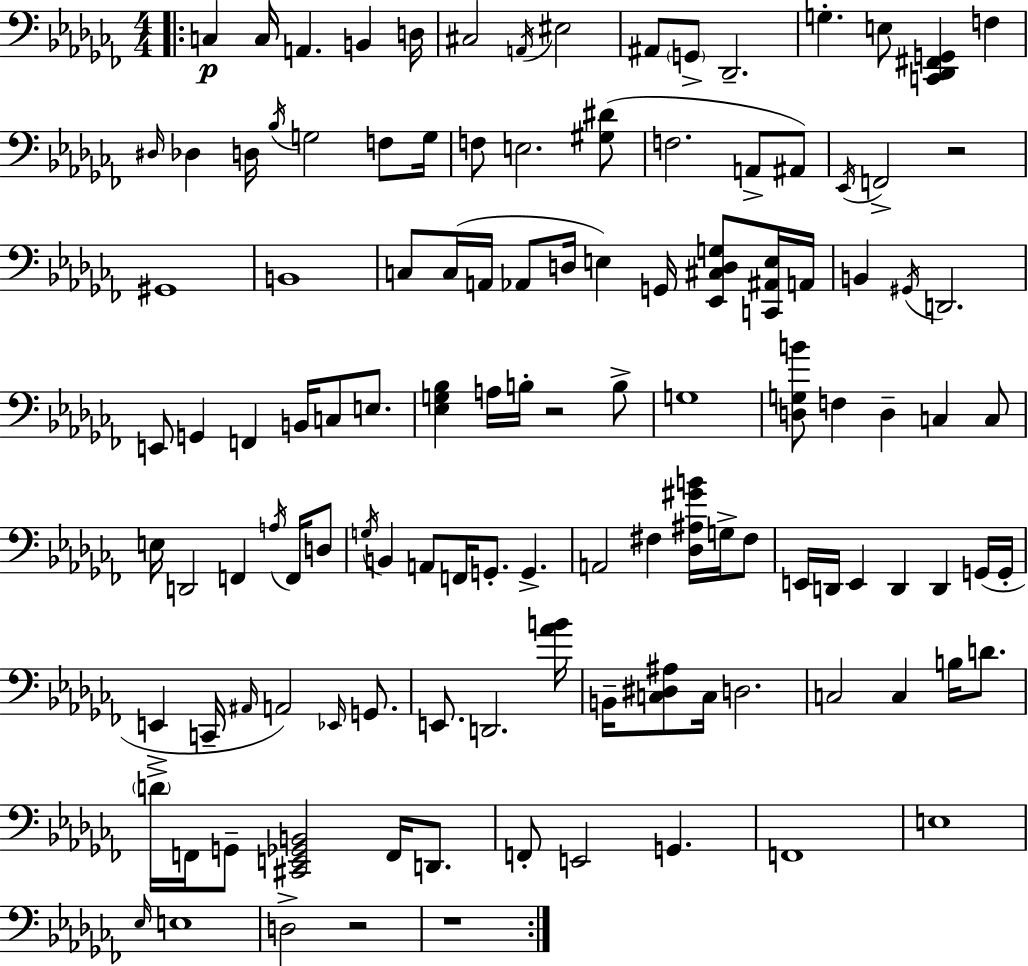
C3/q C3/s A2/q. B2/q D3/s C#3/h {A2/s} E#3/h A#2/e G2/e Db2/h. G3/q. E3/e [C2,Db2,F#2,G2]/q F3/q {D#3/s} Db3/q D3/s {Bb3/s} G3/h F3/e G3/s F3/e E3/h. [G#3,D#4]/e F3/h. A2/e A#2/e {Eb2/s} F2/h R/h G#2/w B2/w C3/e C3/s A2/s Ab2/e D3/s E3/q G2/s [Eb2,C#3,D3,G3]/e [C2,A#2,E3]/s A2/s B2/q {G#2/s} D2/h. E2/e G2/q F2/q B2/s C3/e E3/e. [Eb3,G3,Bb3]/q A3/s B3/s R/h B3/e G3/w [D3,G3,B4]/e F3/q D3/q C3/q C3/e E3/s D2/h F2/q {A3/s} F2/s D3/e {G3/s} B2/q A2/e F2/s G2/e. G2/q. A2/h F#3/q [Db3,A#3,G#4,B4]/s G3/s F#3/e E2/s D2/s E2/q D2/q D2/q G2/s G2/s E2/q C2/s {A#2/s} A2/h {Eb2/s} G2/e. E2/e. D2/h. [Ab4,B4]/s B2/s [C3,D#3,A#3]/e C3/s D3/h. C3/h C3/q B3/s D4/e. D4/s F2/s G2/e [C#2,E2,Gb2,B2]/h F2/s D2/e. F2/e E2/h G2/q. F2/w E3/w {Eb3/s} E3/w D3/h R/h R/w